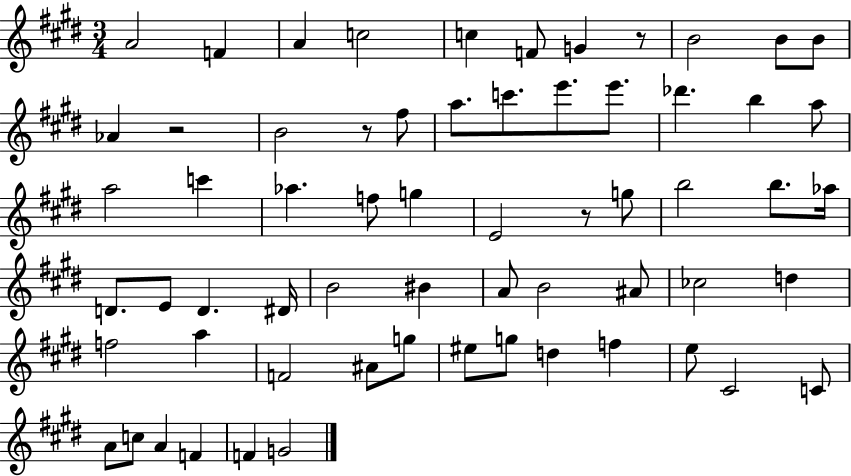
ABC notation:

X:1
T:
M:3/4
L:1/8
K:E
A4 =F2 | A2 =c4 | =c2 =F =G2 z | B4 B B |
_A2 z4 | B4 z f | a3/2 =c'3/2 e'3/2 e'3/2 | _d'3 b2 a |
a4 =c'2 | _a3 =f =g2 | E4 z =g | b4 b3/2 _a/2 |
=D3/2 E =D3 ^D/2 | B4 ^B2 | A B4 ^A | _c4 =d2 |
=f4 a2 | =F4 ^A =g | ^e =g =d2 =f2 | e C4 =C |
A =c A2 =F2 | =F2 =G4 |]